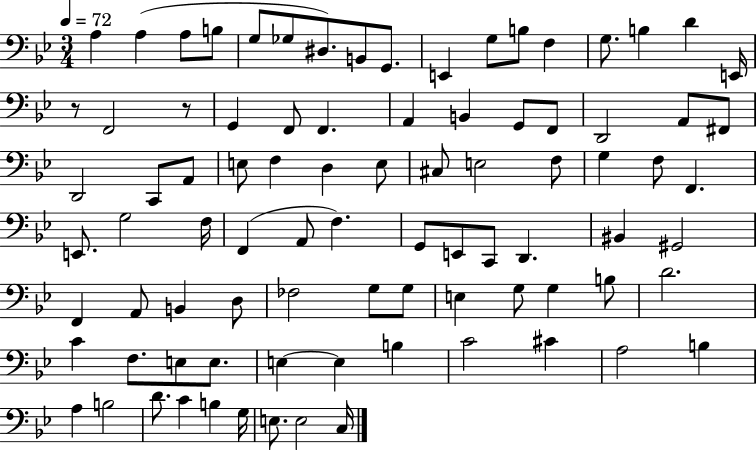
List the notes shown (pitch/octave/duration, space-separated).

A3/q A3/q A3/e B3/e G3/e Gb3/e D#3/e. B2/e G2/e. E2/q G3/e B3/e F3/q G3/e. B3/q D4/q E2/s R/e F2/h R/e G2/q F2/e F2/q. A2/q B2/q G2/e F2/e D2/h A2/e F#2/e D2/h C2/e A2/e E3/e F3/q D3/q E3/e C#3/e E3/h F3/e G3/q F3/e F2/q. E2/e. G3/h F3/s F2/q A2/e F3/q. G2/e E2/e C2/e D2/q. B#2/q G#2/h F2/q A2/e B2/q D3/e Fb3/h G3/e G3/e E3/q G3/e G3/q B3/e D4/h. C4/q F3/e. E3/e E3/e. E3/q E3/q B3/q C4/h C#4/q A3/h B3/q A3/q B3/h D4/e. C4/q B3/q G3/s E3/e. E3/h C3/s